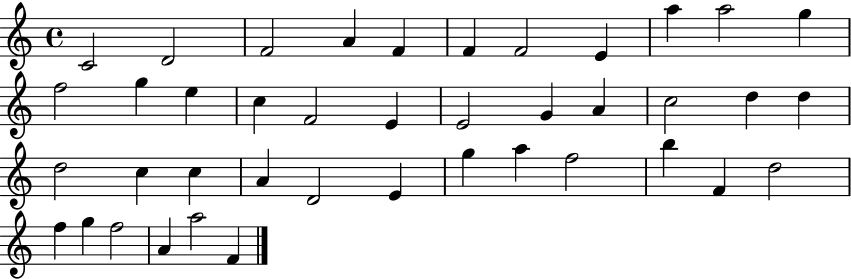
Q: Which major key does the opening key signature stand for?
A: C major